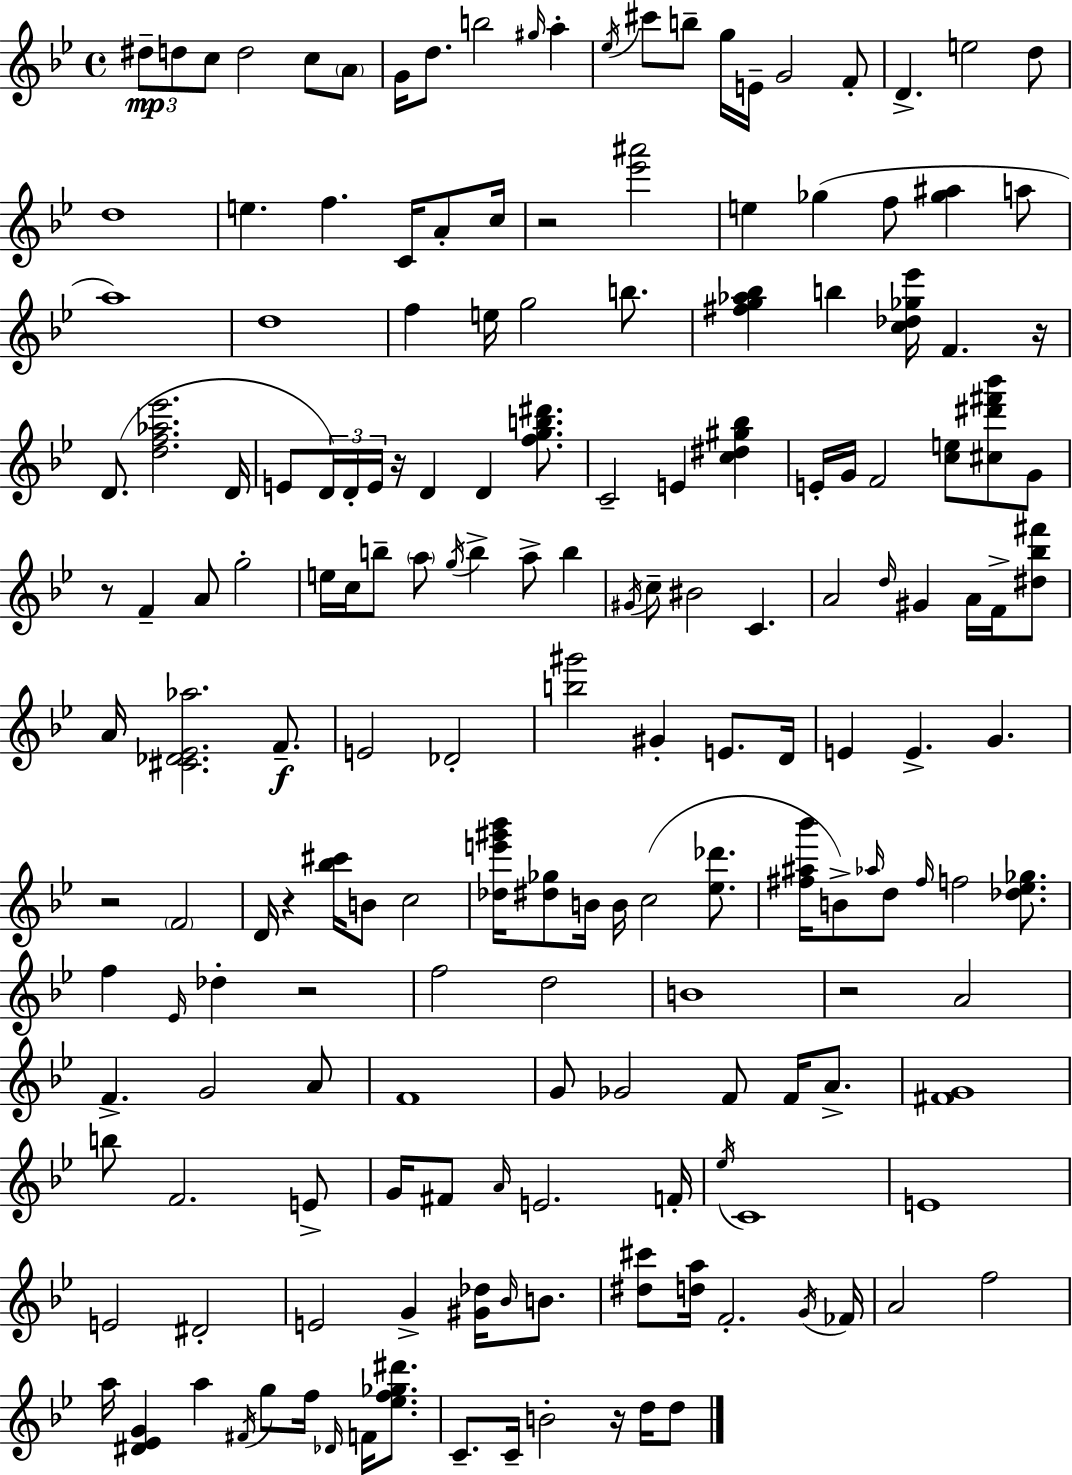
{
  \clef treble
  \time 4/4
  \defaultTimeSignature
  \key g \minor
  \tuplet 3/2 { dis''8--\mp d''8 c''8 } d''2 c''8 \parenthesize a'8 | g'16 d''8. b''2 \grace { gis''16 } a''4-. | \acciaccatura { ees''16 } cis'''8 b''8-- g''16 e'16-- g'2 f'8-. | d'4.-> e''2 d''8 | \break d''1 | e''4. f''4. c'16 a'8-. c''16 | r2 <ees''' ais'''>2 | e''4 ges''4( f''8 <ges'' ais''>4 a''8 | \break a''1) | d''1 | f''4 e''16 g''2 b''8. | <fis'' g'' aes'' bes''>4 b''4 <c'' des'' ges'' ees'''>16 f'4. r16 | \break d'8.( <d'' f'' aes'' ees'''>2. d'16 | e'8 \tuplet 3/2 { d'16) d'16-. e'16 } r16 d'4 d'4 <f'' g'' b'' dis'''>8. | c'2-- e'4 <c'' dis'' gis'' bes''>4 | e'16-. g'16 f'2 <c'' e''>8 <cis'' dis''' fis''' bes'''>8 g'8 | \break r8 f'4-- a'8 g''2-. | e''16 c''16 b''8-- \parenthesize a''8 \acciaccatura { g''16 } b''4-> a''8-> b''4 | \acciaccatura { gis'16 } c''8-- bis'2 c'4. | a'2 \grace { d''16 } gis'4 a'16 f'16-> <dis'' bes'' fis'''>8 | \break a'16 <cis' des' ees' aes''>2. f'8.--\f | e'2 des'2-. | <b'' gis'''>2 gis'4-. e'8. d'16 | e'4 e'4.-> g'4. | \break r2 \parenthesize f'2 | d'16 r4 <bes'' cis'''>16 b'8 c''2 | <des'' e''' gis''' bes'''>16 <dis'' ges''>8 b'16 b'16 c''2( <ees'' des'''>8. | <fis'' ais'' bes'''>16 b'8->) \grace { aes''16 } d''8 \grace { fis''16 } f''2 <des'' ees'' ges''>8. | \break f''4 \grace { ees'16 } des''4-. r2 | f''2 d''2 | b'1 | r2 a'2 | \break f'4.-> g'2 a'8 | f'1 | g'8 ges'2 f'8 f'16 a'8.-> | <fis' g'>1 | \break b''8 f'2. e'8-> | g'16 fis'8 \grace { a'16 } e'2. f'16-. | \acciaccatura { ees''16 } c'1 | e'1 | \break e'2 dis'2-. | e'2 g'4-> <gis' des''>16 \grace { bes'16 } b'8. | <dis'' cis'''>8 <d'' a''>16 f'2.-. \acciaccatura { g'16 } fes'16 | a'2 f''2 | \break a''16 <dis' ees' g'>4 a''4 \acciaccatura { fis'16 } g''8 f''16 \grace { des'16 } f'16 <ees'' f'' ges'' dis'''>8. | c'8.-- c'16-- b'2-. r16 d''16 d''8 | \bar "|."
}